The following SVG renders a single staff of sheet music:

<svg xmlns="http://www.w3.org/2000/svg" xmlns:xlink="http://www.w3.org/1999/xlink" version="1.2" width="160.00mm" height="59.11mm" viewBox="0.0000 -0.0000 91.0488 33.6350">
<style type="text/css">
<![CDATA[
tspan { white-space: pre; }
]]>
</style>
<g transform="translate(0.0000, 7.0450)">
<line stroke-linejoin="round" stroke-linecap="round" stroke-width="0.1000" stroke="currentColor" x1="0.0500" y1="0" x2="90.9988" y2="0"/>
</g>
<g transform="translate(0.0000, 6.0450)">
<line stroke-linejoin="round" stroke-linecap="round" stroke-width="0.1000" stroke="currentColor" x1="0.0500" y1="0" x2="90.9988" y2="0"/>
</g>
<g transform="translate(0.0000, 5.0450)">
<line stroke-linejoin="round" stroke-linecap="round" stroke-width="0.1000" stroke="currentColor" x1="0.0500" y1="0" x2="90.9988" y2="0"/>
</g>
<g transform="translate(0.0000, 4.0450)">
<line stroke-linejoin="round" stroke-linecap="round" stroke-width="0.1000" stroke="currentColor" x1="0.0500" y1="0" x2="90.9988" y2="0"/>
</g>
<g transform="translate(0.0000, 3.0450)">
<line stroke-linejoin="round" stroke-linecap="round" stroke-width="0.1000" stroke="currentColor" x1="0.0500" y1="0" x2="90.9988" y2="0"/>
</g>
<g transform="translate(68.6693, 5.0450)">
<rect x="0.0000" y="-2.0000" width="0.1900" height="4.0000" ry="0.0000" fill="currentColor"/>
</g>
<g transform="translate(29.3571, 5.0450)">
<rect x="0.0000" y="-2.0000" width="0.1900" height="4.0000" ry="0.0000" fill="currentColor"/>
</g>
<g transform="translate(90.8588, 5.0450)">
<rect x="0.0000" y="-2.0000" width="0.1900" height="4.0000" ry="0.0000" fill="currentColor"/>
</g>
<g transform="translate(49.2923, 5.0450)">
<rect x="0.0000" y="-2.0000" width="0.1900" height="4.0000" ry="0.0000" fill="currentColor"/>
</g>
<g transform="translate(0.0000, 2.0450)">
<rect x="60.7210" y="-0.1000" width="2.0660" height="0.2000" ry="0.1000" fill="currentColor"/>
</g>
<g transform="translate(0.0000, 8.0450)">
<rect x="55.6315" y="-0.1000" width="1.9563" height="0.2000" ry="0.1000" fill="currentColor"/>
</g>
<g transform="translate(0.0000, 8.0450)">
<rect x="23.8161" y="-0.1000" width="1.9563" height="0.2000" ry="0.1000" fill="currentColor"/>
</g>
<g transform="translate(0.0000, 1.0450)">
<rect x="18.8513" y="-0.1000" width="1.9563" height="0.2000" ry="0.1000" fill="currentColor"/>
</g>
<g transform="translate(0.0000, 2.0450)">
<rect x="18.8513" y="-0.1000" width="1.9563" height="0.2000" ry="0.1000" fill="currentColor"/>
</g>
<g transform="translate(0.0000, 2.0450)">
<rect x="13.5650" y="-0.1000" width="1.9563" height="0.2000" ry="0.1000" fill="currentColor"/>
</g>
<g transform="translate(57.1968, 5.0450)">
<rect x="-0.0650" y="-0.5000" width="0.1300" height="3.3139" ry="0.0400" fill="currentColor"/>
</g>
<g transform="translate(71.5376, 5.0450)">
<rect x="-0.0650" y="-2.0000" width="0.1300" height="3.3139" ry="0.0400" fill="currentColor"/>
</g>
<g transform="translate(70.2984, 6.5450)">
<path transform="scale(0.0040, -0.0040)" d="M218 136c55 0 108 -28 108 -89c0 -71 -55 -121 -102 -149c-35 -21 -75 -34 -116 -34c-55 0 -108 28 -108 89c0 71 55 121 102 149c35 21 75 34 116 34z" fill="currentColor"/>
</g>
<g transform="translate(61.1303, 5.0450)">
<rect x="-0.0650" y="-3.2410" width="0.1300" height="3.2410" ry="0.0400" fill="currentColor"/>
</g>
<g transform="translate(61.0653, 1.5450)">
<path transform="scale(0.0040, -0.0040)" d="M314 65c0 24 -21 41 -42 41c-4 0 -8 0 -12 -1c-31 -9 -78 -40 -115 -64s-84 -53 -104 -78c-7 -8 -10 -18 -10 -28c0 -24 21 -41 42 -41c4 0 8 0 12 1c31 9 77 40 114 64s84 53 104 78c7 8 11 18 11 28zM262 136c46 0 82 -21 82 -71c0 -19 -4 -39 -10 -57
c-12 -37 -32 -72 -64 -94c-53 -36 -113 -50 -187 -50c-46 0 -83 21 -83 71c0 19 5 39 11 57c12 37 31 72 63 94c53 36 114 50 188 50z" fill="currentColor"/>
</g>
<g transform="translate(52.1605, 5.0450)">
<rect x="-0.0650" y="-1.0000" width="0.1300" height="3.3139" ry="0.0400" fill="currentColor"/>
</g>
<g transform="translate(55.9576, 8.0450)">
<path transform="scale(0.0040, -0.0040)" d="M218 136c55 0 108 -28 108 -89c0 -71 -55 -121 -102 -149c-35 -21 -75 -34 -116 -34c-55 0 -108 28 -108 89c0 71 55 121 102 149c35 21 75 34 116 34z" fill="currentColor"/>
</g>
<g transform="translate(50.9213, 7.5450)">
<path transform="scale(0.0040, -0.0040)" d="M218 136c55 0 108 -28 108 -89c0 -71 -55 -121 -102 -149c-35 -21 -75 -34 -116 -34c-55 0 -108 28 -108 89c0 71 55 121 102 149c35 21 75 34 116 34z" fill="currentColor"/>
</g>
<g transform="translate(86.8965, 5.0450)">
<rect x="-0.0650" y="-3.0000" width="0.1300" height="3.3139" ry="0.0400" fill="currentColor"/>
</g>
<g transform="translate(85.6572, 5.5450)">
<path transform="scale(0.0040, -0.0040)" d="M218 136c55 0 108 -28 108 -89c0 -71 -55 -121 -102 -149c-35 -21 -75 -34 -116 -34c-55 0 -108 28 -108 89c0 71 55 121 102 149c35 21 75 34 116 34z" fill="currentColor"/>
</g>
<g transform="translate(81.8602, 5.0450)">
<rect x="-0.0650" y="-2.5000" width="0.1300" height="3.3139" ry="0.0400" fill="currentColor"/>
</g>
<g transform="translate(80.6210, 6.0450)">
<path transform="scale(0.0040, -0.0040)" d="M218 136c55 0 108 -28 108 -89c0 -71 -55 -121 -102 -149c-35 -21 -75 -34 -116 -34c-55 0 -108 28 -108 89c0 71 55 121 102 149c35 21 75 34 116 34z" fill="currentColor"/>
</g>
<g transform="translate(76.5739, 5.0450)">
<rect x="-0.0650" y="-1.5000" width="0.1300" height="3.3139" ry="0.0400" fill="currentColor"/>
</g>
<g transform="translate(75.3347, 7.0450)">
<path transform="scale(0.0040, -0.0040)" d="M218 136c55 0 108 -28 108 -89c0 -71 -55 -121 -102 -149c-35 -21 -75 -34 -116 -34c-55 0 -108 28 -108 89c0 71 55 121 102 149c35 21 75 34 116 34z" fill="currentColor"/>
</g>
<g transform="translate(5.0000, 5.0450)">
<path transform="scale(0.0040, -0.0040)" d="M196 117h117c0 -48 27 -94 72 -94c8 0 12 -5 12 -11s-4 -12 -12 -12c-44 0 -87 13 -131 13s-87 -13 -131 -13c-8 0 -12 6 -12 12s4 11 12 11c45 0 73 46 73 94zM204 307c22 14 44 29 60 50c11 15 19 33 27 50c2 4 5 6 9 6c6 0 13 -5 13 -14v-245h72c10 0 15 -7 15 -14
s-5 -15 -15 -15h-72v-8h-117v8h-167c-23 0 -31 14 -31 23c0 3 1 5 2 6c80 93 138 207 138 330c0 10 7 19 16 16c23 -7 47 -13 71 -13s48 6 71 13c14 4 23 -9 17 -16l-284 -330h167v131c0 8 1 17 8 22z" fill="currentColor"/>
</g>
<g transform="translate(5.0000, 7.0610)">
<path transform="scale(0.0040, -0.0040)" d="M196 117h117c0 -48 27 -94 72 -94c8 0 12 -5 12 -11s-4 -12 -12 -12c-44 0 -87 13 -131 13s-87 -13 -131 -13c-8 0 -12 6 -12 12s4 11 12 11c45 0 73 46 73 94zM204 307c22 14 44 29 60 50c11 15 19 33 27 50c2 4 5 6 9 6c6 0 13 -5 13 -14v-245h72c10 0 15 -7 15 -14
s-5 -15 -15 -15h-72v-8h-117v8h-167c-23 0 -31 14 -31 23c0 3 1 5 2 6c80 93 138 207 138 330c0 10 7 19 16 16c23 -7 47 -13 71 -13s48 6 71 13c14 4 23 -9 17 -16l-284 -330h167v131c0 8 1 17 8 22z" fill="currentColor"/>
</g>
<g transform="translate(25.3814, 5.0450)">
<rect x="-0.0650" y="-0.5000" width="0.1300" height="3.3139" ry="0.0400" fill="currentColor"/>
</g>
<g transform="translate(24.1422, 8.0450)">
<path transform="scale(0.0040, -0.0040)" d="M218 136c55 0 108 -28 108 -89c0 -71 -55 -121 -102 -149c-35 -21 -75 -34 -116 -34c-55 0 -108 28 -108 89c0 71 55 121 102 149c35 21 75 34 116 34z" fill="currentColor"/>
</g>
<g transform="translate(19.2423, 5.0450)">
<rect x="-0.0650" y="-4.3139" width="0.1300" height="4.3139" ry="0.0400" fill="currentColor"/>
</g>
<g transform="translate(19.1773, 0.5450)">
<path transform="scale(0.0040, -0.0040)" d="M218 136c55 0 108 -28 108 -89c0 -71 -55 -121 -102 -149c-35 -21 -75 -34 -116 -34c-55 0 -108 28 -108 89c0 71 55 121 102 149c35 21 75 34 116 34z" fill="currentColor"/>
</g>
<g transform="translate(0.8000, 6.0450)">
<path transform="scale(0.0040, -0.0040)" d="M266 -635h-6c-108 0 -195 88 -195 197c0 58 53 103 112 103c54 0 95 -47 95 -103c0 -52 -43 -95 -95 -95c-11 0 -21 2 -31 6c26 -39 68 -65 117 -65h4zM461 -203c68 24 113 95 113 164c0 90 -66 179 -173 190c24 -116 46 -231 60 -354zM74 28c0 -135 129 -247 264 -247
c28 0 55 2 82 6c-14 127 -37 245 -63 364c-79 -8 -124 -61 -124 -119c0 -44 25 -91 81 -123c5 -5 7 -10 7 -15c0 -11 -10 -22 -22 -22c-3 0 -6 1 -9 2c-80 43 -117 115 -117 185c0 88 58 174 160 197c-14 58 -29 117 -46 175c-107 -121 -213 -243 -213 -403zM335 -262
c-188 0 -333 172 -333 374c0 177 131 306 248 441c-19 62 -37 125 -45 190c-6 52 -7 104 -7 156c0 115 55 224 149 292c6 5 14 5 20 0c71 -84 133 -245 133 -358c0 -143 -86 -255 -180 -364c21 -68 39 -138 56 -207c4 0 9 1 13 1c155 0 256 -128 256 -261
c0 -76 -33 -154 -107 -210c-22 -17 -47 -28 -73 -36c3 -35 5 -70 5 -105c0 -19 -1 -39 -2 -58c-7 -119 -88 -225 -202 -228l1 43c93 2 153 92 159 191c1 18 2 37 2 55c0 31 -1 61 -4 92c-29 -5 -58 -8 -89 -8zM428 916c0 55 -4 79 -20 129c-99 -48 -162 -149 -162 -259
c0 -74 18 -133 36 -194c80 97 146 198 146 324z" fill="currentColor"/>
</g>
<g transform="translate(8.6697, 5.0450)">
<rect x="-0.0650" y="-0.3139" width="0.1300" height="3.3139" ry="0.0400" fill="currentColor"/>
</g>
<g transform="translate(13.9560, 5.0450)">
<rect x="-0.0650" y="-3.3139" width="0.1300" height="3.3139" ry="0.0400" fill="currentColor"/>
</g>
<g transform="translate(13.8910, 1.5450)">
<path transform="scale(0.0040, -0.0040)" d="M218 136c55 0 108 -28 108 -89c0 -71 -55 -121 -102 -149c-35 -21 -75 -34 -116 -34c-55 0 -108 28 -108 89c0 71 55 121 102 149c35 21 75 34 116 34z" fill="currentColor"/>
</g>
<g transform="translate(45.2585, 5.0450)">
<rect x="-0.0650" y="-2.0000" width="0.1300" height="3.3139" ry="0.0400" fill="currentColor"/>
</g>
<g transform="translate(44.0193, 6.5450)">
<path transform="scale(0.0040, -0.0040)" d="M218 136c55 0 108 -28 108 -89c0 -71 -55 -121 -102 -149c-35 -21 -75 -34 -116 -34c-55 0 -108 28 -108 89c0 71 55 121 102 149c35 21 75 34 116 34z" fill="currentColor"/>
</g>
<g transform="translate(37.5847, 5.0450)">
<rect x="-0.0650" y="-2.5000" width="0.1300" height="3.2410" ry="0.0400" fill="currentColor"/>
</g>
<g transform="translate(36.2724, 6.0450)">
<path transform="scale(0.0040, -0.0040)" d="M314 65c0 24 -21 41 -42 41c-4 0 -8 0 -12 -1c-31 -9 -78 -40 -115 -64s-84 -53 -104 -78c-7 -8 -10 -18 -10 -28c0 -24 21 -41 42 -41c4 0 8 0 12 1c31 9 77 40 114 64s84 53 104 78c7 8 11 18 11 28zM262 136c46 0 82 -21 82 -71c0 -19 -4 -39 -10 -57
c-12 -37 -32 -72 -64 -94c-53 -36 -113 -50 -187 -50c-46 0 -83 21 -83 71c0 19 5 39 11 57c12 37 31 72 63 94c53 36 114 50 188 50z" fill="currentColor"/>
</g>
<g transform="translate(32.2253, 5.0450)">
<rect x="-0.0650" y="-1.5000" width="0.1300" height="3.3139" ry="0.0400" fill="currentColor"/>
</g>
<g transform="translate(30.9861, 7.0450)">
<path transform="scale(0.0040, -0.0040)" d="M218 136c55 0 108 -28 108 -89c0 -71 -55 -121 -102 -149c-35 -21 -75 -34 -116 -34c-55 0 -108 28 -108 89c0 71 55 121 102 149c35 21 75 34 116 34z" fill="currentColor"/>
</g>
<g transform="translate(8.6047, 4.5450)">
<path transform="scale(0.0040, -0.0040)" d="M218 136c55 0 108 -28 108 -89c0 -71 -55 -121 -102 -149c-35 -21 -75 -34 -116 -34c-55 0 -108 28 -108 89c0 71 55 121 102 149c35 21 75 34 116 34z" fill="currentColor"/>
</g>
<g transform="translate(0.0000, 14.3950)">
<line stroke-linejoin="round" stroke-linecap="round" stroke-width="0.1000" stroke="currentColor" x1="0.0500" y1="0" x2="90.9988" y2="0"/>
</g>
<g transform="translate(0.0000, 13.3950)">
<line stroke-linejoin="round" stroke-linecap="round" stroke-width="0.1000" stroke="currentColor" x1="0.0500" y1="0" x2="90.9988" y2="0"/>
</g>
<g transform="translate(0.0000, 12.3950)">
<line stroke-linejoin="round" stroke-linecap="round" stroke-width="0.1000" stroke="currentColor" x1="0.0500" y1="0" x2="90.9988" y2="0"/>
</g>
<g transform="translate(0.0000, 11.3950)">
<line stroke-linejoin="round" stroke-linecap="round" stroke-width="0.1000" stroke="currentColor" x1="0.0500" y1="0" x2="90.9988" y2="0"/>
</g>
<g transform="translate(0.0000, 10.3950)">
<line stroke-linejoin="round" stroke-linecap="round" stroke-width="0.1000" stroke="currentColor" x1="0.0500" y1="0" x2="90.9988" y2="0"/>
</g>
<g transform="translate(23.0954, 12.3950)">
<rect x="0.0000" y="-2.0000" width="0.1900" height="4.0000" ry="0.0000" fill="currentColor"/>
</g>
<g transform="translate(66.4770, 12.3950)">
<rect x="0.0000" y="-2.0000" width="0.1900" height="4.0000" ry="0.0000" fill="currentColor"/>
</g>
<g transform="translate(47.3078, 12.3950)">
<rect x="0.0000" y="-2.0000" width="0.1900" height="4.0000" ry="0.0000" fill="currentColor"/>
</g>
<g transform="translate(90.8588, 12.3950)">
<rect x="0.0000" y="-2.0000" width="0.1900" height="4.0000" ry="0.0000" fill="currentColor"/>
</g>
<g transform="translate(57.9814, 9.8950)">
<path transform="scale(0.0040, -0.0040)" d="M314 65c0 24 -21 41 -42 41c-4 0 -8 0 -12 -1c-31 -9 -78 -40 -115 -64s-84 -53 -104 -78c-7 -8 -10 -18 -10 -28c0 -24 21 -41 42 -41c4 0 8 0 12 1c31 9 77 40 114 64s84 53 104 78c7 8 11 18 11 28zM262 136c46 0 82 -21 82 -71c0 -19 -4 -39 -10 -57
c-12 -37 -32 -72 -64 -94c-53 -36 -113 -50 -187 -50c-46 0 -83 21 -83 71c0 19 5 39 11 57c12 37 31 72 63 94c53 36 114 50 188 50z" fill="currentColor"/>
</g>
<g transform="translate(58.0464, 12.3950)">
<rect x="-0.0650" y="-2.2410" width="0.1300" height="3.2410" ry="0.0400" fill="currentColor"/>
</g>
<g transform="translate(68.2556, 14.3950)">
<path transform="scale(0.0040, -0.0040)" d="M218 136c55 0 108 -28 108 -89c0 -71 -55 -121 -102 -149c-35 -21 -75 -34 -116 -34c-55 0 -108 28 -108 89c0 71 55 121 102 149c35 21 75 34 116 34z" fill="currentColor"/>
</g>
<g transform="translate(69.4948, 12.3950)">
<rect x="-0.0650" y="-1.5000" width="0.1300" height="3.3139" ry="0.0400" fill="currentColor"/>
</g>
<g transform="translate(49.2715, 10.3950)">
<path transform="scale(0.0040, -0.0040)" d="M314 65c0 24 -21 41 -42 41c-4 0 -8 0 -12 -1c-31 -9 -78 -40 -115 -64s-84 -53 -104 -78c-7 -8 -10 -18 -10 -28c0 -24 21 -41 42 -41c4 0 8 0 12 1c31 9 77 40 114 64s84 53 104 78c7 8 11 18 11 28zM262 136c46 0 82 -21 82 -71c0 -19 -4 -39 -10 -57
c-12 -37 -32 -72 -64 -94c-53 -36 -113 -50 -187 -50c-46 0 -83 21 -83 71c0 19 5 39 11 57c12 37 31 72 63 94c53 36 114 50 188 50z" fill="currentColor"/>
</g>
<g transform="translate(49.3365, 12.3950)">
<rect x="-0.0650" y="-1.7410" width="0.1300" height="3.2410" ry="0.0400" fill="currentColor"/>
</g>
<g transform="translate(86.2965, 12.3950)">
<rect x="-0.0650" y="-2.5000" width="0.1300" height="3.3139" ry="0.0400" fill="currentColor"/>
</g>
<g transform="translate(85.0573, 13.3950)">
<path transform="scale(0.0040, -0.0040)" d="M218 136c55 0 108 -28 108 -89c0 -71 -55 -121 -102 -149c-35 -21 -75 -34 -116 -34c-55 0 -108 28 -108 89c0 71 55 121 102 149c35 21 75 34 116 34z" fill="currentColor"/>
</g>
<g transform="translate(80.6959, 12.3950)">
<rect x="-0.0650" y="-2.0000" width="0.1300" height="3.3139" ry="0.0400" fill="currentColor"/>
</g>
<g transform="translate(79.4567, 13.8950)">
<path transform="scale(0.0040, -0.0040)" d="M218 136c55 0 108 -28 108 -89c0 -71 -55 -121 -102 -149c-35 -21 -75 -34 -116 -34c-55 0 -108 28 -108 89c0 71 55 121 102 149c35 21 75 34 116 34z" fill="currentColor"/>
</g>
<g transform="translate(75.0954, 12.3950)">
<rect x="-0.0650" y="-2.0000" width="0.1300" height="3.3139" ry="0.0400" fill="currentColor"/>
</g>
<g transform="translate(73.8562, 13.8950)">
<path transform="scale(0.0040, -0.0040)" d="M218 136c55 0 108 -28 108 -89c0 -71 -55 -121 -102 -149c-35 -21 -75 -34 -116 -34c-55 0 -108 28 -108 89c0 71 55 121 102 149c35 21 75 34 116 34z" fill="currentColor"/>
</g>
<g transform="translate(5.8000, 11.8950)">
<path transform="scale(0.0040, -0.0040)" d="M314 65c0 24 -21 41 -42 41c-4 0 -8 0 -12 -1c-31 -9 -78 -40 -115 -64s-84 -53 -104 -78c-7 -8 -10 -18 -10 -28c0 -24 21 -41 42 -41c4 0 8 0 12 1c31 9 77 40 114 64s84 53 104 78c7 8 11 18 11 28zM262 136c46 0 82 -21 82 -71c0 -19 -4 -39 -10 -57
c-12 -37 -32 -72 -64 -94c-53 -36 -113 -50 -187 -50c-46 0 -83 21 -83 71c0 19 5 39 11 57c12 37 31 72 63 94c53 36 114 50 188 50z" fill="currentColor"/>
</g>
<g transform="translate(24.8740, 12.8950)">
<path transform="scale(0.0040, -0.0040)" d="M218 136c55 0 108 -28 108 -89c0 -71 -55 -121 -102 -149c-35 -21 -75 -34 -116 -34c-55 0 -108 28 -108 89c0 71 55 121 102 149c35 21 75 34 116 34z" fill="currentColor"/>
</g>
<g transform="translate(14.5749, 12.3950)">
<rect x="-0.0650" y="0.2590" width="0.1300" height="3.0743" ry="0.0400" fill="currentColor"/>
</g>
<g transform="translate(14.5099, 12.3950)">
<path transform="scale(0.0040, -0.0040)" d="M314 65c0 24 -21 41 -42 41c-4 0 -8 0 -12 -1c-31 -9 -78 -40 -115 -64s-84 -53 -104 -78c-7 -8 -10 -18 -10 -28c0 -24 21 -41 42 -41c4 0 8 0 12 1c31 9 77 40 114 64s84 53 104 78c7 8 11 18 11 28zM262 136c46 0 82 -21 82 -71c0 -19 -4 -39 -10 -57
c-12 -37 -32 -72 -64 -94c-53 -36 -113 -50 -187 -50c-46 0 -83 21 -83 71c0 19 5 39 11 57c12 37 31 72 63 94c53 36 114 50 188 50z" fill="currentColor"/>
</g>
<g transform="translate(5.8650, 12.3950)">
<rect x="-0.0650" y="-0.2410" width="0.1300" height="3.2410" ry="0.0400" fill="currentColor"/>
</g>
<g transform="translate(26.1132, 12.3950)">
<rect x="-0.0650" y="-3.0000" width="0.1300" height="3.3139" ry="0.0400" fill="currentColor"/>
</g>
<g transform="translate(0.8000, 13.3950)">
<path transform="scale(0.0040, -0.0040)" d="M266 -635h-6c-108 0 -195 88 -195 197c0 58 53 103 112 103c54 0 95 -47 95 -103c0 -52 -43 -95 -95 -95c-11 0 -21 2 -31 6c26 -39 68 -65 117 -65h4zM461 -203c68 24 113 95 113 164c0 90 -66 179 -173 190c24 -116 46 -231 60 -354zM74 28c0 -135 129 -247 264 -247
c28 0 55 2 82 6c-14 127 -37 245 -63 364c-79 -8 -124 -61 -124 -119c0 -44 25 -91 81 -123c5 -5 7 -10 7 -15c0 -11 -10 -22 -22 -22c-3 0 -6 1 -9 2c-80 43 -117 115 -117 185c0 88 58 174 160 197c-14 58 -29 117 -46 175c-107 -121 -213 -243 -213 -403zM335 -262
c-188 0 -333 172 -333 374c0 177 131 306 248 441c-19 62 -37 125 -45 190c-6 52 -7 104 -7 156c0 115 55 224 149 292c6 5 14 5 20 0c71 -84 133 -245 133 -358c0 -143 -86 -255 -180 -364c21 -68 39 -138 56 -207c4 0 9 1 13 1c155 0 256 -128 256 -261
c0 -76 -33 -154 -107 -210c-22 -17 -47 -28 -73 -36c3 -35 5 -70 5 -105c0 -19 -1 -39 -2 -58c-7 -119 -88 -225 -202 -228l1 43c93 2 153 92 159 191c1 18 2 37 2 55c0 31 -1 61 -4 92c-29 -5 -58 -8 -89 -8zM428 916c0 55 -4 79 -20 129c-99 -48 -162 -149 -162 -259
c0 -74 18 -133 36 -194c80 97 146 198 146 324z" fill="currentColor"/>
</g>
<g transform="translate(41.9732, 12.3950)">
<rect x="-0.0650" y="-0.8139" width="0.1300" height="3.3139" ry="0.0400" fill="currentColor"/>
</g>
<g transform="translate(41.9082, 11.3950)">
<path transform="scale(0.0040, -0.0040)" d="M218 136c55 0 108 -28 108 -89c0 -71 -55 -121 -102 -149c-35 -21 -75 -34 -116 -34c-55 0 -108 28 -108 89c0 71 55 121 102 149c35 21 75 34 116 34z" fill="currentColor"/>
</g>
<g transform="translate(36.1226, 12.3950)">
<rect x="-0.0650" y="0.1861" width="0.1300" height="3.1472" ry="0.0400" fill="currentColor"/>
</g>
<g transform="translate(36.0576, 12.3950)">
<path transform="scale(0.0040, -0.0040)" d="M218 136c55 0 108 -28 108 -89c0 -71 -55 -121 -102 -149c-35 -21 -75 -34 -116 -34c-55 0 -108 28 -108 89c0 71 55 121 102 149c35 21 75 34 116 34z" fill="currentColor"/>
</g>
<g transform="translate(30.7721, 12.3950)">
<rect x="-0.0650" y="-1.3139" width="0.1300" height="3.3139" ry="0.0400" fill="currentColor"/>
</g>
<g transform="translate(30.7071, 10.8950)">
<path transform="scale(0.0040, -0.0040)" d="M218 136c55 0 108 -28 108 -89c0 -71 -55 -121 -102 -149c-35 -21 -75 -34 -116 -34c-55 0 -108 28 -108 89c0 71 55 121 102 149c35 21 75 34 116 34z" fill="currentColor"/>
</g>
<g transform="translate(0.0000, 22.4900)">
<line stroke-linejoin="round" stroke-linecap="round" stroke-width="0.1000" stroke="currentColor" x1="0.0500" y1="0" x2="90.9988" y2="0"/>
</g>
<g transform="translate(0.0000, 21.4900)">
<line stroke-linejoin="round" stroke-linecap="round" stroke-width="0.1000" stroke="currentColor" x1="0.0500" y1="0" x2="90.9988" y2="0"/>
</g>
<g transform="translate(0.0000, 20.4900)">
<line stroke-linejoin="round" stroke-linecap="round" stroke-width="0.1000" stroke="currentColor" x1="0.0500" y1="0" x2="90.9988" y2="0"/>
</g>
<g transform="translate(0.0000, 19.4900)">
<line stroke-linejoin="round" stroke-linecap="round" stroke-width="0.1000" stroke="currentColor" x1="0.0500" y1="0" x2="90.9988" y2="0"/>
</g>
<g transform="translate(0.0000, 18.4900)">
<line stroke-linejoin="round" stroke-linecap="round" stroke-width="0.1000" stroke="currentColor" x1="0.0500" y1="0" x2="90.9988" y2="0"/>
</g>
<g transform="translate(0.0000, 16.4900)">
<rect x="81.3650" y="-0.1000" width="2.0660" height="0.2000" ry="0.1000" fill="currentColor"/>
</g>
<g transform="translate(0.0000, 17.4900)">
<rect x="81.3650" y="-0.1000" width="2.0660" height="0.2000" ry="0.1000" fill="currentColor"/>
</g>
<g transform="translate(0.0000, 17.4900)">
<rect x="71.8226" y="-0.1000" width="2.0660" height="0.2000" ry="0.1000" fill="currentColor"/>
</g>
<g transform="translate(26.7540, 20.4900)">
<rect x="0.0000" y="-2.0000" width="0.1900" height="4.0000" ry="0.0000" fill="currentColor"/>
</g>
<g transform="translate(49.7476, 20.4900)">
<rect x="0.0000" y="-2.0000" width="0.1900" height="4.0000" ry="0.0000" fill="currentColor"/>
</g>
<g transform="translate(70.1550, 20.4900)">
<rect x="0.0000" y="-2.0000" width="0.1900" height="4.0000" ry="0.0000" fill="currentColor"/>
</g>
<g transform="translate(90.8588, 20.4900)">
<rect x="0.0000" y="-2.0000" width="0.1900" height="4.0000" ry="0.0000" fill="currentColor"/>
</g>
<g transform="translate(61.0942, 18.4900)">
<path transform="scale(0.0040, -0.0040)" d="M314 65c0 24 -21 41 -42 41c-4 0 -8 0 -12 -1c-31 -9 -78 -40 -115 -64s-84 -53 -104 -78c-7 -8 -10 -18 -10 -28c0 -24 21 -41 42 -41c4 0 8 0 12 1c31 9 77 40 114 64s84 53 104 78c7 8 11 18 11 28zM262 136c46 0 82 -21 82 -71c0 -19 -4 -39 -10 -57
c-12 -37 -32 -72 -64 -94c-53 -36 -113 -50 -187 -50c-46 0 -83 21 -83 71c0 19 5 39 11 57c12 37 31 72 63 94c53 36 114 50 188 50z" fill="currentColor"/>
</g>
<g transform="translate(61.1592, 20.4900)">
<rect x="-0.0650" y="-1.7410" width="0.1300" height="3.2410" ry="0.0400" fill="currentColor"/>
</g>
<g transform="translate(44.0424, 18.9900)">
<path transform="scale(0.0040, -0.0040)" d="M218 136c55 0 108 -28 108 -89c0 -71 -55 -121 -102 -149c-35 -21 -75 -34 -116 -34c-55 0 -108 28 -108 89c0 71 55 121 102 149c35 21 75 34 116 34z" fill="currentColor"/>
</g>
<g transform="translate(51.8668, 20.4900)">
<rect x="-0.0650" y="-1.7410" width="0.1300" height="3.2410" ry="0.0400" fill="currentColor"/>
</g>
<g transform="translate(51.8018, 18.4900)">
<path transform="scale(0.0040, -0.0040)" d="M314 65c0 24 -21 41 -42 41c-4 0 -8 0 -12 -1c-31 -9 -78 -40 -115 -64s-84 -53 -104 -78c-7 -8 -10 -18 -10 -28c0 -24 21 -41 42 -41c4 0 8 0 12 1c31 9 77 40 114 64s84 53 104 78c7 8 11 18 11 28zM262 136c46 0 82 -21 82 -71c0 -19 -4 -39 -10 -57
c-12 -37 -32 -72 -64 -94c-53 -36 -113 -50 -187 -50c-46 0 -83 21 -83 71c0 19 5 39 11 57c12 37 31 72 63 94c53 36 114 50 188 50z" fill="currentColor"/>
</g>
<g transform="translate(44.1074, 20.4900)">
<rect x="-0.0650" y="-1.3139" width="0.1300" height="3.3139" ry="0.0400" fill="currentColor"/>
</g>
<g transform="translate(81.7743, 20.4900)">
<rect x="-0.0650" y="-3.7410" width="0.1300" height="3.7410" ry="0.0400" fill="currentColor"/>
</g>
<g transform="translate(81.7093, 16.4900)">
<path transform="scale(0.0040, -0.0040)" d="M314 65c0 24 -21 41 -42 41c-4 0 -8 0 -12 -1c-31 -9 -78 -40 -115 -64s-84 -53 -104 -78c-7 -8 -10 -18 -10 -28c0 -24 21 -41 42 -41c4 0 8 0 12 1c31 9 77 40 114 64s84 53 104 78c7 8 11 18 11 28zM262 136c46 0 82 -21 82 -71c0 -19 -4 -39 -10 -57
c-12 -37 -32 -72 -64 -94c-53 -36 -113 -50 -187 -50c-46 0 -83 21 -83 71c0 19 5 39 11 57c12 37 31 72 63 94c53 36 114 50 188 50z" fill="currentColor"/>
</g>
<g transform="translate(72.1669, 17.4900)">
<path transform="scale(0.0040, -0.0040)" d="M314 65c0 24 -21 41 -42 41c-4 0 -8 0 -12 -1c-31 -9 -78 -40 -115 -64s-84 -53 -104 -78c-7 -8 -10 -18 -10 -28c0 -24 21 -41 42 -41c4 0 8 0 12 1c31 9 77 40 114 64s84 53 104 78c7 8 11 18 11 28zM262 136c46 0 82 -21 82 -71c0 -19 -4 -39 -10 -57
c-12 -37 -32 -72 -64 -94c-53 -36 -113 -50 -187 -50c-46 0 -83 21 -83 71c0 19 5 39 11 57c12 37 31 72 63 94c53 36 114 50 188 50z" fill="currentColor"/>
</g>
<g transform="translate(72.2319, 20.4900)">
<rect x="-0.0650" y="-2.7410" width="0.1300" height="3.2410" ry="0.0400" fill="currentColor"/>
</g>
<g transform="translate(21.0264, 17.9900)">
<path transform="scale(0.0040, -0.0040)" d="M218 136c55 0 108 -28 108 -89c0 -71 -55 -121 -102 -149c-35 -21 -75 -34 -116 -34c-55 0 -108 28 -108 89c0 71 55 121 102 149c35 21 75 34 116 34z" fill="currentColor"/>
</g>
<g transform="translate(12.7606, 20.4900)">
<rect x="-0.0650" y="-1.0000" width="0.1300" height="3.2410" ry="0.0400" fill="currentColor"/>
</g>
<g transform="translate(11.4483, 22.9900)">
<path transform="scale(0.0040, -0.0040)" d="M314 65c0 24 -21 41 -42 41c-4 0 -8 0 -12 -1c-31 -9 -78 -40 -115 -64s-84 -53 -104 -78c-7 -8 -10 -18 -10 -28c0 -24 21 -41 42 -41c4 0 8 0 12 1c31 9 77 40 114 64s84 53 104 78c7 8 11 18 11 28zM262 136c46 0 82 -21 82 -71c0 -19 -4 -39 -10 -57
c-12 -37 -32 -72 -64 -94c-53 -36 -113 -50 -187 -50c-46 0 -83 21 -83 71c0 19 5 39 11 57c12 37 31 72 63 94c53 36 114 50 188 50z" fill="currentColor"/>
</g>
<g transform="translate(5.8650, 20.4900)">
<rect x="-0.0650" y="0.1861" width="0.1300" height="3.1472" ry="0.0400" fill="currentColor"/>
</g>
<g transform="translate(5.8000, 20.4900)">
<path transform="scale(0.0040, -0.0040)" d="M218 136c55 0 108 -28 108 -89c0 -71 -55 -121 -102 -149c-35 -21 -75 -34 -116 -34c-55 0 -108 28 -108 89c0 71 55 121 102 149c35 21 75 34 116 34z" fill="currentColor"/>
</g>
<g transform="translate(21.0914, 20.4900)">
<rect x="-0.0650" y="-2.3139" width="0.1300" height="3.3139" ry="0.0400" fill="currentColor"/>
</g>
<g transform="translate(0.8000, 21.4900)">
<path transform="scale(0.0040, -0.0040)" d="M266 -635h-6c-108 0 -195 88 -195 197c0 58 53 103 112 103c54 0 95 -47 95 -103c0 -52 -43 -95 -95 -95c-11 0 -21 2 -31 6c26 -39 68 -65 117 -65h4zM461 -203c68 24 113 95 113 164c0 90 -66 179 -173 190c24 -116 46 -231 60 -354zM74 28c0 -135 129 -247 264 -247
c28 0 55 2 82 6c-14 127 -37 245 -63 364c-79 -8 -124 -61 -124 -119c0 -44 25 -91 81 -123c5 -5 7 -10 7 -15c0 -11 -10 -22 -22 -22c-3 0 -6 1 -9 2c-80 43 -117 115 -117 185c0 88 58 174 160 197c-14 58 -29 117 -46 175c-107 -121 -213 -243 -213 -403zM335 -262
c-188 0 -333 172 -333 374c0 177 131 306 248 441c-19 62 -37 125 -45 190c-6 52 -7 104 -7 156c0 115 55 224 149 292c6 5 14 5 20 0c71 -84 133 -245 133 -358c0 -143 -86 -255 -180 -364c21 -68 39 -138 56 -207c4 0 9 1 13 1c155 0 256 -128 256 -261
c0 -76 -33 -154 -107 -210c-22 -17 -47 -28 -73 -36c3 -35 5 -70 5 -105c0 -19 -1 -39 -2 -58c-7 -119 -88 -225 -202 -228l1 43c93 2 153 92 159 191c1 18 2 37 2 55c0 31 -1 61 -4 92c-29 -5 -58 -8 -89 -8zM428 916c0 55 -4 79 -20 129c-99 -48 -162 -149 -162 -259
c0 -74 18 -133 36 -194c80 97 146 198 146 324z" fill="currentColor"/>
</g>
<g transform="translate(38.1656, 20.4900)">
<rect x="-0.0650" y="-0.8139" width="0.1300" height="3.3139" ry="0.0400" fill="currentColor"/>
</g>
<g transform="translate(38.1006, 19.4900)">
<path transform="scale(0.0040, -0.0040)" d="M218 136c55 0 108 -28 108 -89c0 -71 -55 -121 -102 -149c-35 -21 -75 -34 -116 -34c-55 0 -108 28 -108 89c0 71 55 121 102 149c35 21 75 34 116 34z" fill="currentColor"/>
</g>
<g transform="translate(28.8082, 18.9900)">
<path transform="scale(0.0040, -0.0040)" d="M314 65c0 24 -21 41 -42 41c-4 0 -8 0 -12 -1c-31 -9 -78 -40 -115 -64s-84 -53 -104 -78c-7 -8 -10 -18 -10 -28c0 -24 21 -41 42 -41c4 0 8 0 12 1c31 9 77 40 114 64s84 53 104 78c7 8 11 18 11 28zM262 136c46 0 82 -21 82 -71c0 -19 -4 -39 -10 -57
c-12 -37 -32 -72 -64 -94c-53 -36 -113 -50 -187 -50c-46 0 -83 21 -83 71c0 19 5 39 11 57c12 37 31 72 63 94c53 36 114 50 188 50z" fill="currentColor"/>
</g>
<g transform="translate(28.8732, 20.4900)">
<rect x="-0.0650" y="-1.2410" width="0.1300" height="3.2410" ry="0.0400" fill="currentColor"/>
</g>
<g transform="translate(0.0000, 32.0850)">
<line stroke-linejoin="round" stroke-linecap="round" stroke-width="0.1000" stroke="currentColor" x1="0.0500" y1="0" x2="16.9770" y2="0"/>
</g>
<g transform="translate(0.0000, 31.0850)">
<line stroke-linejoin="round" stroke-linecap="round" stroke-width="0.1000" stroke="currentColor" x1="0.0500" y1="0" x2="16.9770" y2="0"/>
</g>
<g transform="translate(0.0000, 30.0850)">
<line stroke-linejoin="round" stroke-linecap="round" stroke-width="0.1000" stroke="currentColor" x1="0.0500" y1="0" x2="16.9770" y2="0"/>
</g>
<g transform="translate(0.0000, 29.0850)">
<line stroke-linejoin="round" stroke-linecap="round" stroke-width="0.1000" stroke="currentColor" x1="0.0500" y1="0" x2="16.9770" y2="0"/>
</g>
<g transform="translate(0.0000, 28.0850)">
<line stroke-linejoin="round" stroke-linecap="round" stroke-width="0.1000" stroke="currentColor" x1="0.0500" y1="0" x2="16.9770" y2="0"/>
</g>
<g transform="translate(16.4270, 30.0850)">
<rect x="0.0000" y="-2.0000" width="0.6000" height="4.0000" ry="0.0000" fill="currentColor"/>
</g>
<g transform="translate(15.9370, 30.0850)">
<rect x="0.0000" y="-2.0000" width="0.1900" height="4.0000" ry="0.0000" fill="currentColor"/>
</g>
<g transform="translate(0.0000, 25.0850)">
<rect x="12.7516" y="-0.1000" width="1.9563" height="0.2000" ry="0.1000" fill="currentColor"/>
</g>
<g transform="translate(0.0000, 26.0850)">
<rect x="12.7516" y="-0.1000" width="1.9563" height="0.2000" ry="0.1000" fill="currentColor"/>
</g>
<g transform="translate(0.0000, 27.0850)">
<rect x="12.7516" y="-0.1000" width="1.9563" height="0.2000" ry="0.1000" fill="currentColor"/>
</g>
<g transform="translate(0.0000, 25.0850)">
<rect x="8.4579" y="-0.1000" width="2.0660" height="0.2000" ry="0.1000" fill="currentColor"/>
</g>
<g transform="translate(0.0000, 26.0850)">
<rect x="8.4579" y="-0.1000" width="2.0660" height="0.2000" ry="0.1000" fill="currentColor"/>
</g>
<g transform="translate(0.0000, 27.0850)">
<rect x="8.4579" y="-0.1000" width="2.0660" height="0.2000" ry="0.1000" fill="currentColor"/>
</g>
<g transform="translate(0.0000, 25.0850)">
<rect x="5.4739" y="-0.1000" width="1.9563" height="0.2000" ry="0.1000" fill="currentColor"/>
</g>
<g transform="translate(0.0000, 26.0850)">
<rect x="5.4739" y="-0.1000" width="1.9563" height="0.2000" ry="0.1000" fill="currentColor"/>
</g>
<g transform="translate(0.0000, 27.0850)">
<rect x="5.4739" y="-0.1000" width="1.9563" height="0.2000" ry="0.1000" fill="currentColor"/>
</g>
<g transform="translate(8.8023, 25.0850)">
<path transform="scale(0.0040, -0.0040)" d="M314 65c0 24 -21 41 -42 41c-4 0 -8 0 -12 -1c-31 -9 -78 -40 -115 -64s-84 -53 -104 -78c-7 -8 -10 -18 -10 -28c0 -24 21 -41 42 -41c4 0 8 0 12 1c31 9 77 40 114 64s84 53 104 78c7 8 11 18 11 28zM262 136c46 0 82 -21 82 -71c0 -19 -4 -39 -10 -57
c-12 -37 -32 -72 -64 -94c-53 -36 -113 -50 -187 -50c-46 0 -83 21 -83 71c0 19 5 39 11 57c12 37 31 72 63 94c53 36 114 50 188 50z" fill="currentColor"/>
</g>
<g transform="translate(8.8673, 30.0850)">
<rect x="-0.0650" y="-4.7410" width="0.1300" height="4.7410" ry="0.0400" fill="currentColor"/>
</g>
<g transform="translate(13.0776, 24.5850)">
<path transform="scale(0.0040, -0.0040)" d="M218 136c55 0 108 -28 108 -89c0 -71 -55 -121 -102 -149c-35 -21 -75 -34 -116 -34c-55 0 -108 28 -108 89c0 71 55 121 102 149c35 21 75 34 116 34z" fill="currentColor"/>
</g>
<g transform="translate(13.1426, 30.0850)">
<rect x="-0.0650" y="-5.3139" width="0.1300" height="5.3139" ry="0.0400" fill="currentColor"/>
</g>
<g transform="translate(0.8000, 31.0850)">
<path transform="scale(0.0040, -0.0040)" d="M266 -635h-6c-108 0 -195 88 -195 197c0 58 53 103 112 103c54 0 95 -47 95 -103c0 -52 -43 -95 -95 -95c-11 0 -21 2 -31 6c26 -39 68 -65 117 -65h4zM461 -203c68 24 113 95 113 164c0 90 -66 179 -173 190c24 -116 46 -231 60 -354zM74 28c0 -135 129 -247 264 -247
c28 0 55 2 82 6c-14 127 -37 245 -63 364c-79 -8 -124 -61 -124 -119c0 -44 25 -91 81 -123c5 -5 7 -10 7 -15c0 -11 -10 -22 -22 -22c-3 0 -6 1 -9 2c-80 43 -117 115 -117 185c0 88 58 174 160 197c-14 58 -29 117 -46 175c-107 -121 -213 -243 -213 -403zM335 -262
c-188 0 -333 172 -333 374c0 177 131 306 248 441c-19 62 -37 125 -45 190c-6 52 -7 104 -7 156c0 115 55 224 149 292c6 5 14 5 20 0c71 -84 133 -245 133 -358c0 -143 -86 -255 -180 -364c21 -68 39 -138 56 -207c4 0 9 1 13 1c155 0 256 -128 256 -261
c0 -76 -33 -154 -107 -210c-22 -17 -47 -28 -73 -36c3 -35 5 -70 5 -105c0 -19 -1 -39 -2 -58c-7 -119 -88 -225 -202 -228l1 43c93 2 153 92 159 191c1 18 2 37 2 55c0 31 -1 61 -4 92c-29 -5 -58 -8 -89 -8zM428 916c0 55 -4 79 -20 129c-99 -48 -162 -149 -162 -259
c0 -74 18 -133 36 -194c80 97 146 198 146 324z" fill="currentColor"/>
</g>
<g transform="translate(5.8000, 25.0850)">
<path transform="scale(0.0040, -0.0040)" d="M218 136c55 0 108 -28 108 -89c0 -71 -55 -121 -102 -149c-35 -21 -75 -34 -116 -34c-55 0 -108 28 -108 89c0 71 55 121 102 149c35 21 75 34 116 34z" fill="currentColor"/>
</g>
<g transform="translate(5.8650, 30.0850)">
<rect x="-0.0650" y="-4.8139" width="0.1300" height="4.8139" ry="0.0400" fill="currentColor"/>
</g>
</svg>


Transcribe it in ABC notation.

X:1
T:
M:4/4
L:1/8
K:C
c2 b2 d'2 C2 | E2 G4 F2 | D2 C2 b4 | F2 E2 G2 A2 |
c4 B4 | A2 e2 B2 d2 | f4 g4 | E2 F2 F2 G2 |
B2 D4 g2 | e4 d2 e2 | f4 f4 | a4 c'4 |
e'2 e'4 f'2 |]